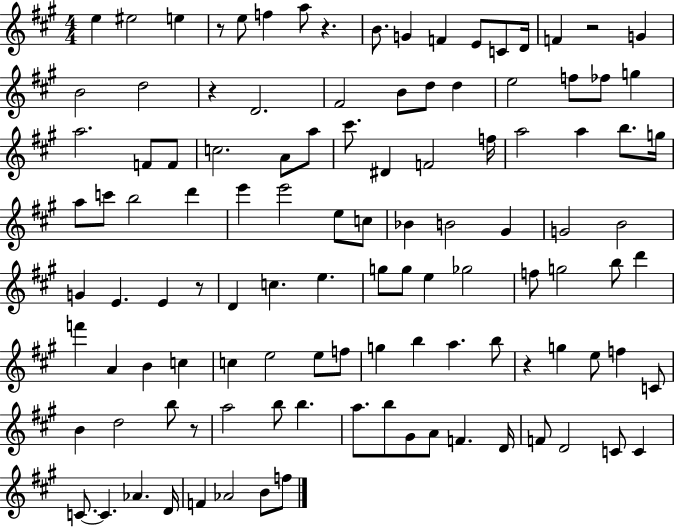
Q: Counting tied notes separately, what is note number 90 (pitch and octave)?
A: B5